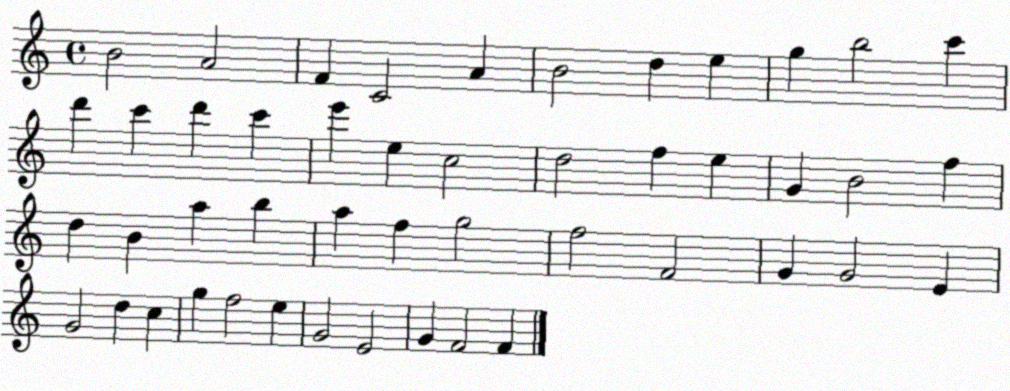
X:1
T:
M:C
L:1/8
K:C
B4 A4 | F2 C4 A2 | B4 d2 e2 | g2 b4 c'2 |
d'2 c'2 d'2 c'2 | e'2 e2 c4 | d4 f2 e2 | G2 B4 f2 |
d2 B2 a2 b2 | a2 f2 g4 | f4 F4 | G2 G4 E2 |
G4 d2 c2 | g2 f4 e2 | G4 E4 | G2 F4 F2 |]